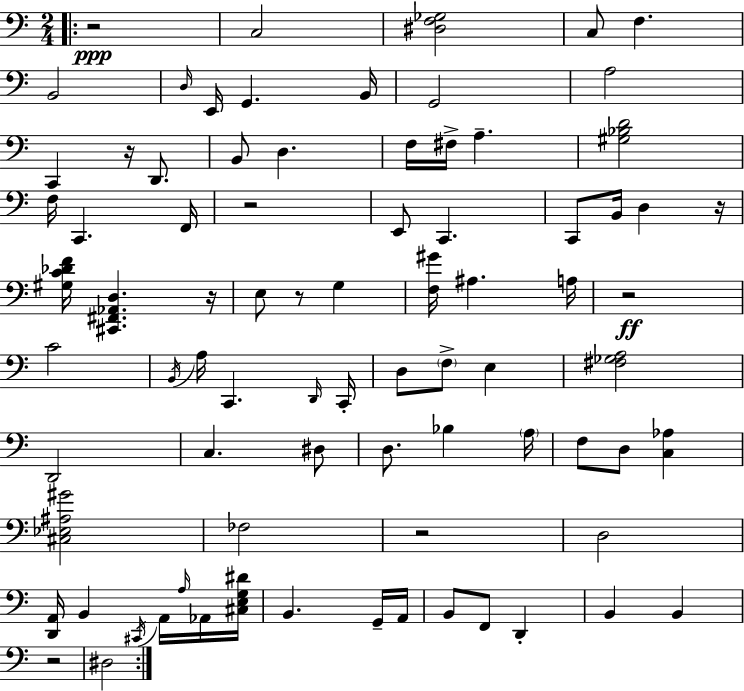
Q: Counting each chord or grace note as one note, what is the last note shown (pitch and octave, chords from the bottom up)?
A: D#3